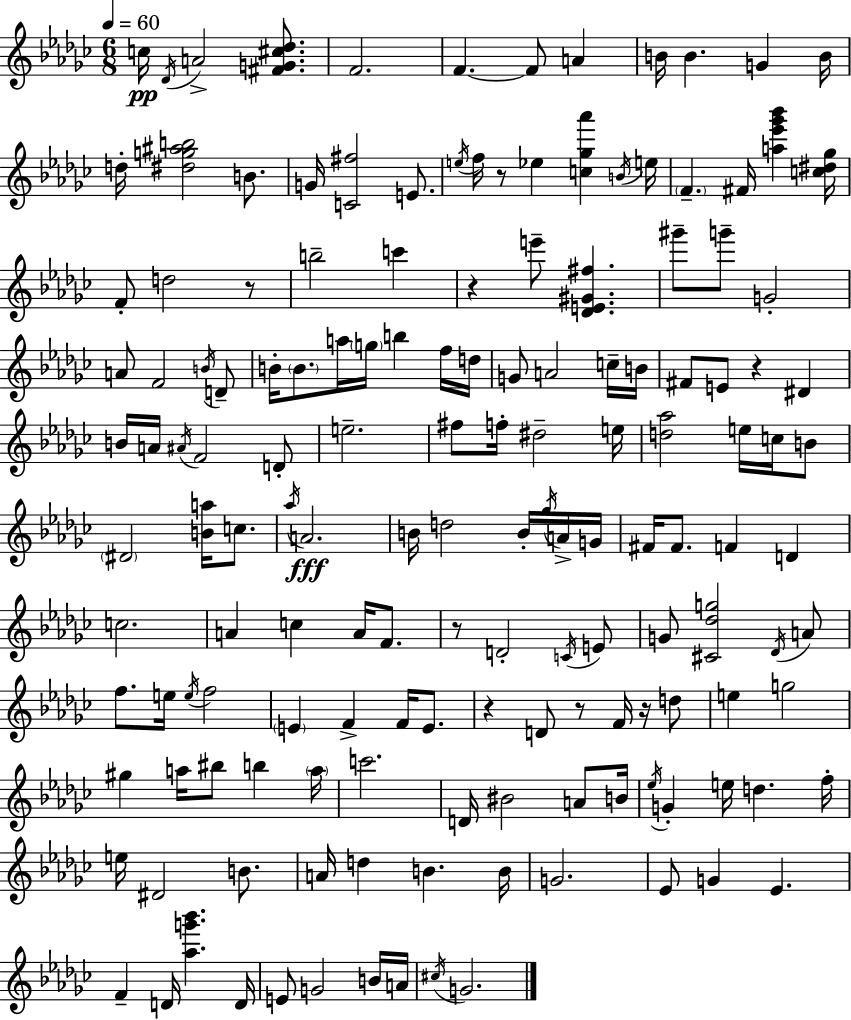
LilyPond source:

{
  \clef treble
  \numericTimeSignature
  \time 6/8
  \key ees \minor
  \tempo 4 = 60
  c''16\pp \acciaccatura { des'16 } a'2-> <fis' g' cis'' des''>8. | f'2. | f'4.~ f'8 a'4 | b'16 b'4. g'4 b'16 | \break d''16-. <dis'' g'' ais'' b''>2 b'8. | g'16 <c' fis''>2 e'8. | \acciaccatura { e''16 } f''16 r8 ees''4 <c'' ges'' aes'''>4 \acciaccatura { b'16 } e''16 | \parenthesize f'4.-- fis'16 <a'' ees''' ges''' bes'''>4 <c'' dis'' ges''>16 | \break f'8-. d''2 r8 | b''2-- c'''4 | r4 e'''8-- <des' e' gis' fis''>4. | gis'''8-- g'''8-- g'2-. | \break a'8 f'2 \acciaccatura { b'16 } d'8-- | b'16-. \parenthesize b'8. a''16 \parenthesize g''16 b''4 f''16 d''16 | g'8 a'2 c''16-- b'16 | fis'8 e'8 r4 dis'4 | \break b'16 a'16 \acciaccatura { ais'16 } f'2 d'8-. | e''2.-- | fis''8 f''16-. dis''2-- e''16 | <d'' aes''>2 e''16 c''16 b'8 | \break \parenthesize dis'2 <b' a''>16 c''8. | \acciaccatura { aes''16 }\fff a'2. | b'16 d''2 b'16-. \acciaccatura { ges''16 } a'16-> g'16 | fis'16 fis'8. f'4 d'4 | \break c''2. | a'4 c''4 a'16 f'8. | r8 d'2-. \acciaccatura { c'16 } e'8 | g'8 <cis' des'' g''>2 \acciaccatura { des'16 } a'8 | \break f''8. e''16 \acciaccatura { e''16 } f''2 | \parenthesize e'4 f'4-> f'16 e'8. | r4 d'8 r8 f'16 r16 d''8 | e''4 g''2 | \break gis''4 a''16 bis''8 b''4 \parenthesize a''16 | c'''2. | d'16 bis'2 a'8 b'16 | \acciaccatura { ees''16 } g'4-. e''16 d''4. f''16-. | \break e''16 dis'2 b'8. | a'16 d''4 b'4. b'16 | g'2. | ees'8 g'4 ees'4. | \break f'4-- d'16 <aes'' g''' bes'''>4. d'16 | e'8 g'2 b'16 a'16 | \acciaccatura { cis''16 } g'2. | \bar "|."
}